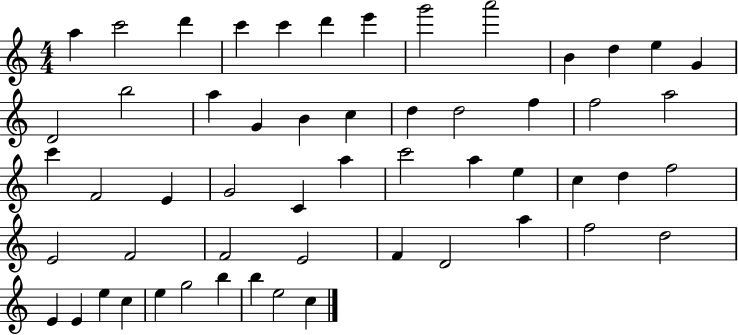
{
  \clef treble
  \numericTimeSignature
  \time 4/4
  \key c \major
  a''4 c'''2 d'''4 | c'''4 c'''4 d'''4 e'''4 | g'''2 a'''2 | b'4 d''4 e''4 g'4 | \break d'2 b''2 | a''4 g'4 b'4 c''4 | d''4 d''2 f''4 | f''2 a''2 | \break c'''4 f'2 e'4 | g'2 c'4 a''4 | c'''2 a''4 e''4 | c''4 d''4 f''2 | \break e'2 f'2 | f'2 e'2 | f'4 d'2 a''4 | f''2 d''2 | \break e'4 e'4 e''4 c''4 | e''4 g''2 b''4 | b''4 e''2 c''4 | \bar "|."
}